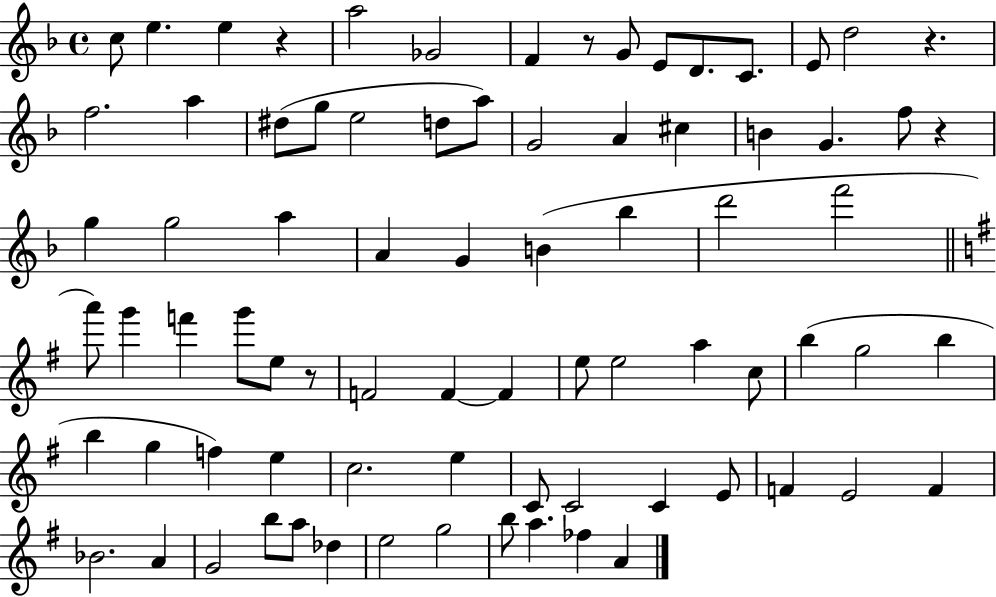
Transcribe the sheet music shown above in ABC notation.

X:1
T:
M:C
L:1/8
K:F
c e3 e2 z2 | a4 _G4 | F2 z G E D3/2 C3/2 | E d4 z3 |
f6 a2 | (^d g e4 =d a) | G4 A2 ^c2 | =B2 G3 f z2 |
g2 g4 a2 | A2 G2 (=B2 _b2 | d'4 f'4 ||
K:G
a') g'2 =f'2 g' e z | =F4 =F2- =F2 | e e4 a2 c | (b2 g4 b2 |
b2 g2 =f2) e2 | c6 e2 | C C4 C2 E | =F2 E4 =F2 |
_B6 A2 | G4 b a _d2 | e4 g4 | b a3 _f2 A2 |]